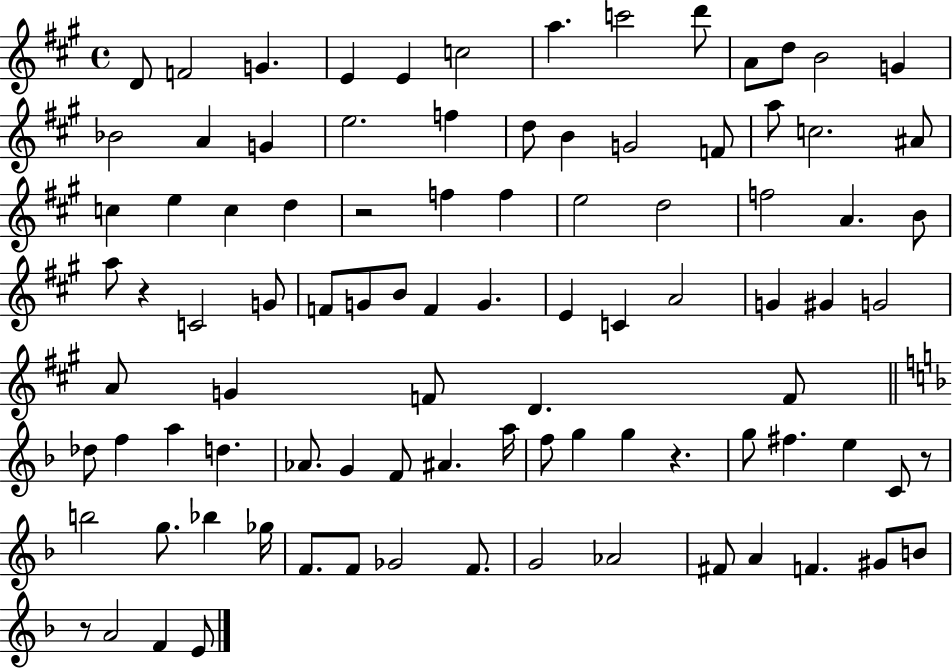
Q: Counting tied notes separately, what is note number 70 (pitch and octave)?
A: E5